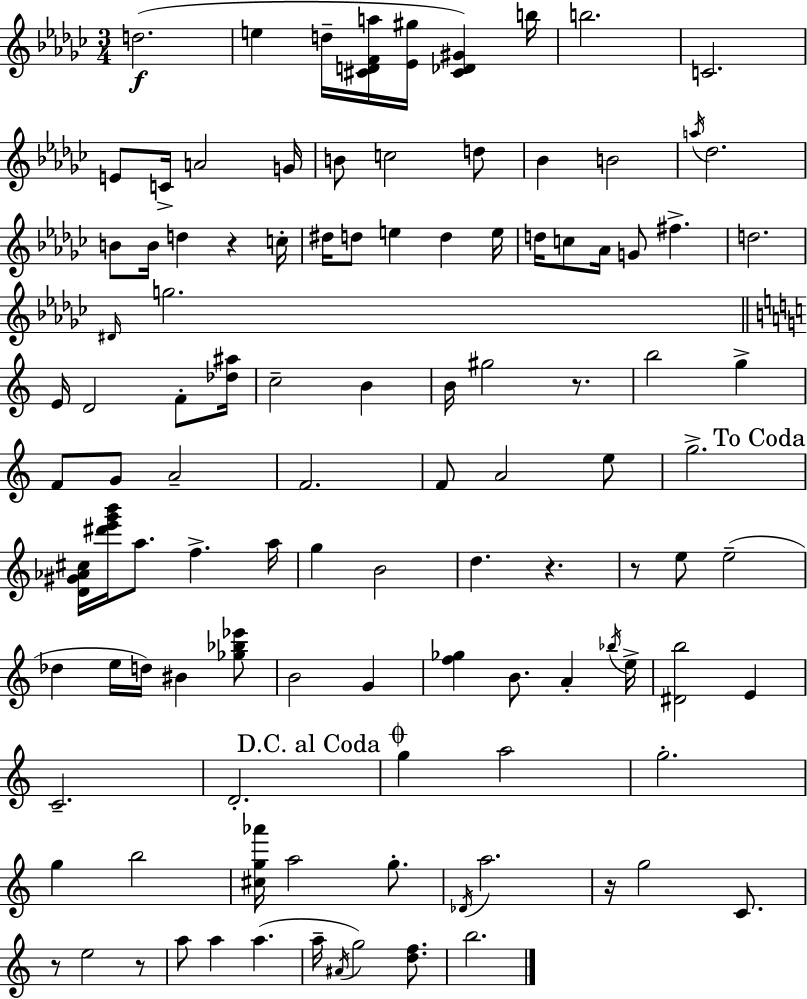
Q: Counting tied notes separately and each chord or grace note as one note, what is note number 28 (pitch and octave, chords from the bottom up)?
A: D5